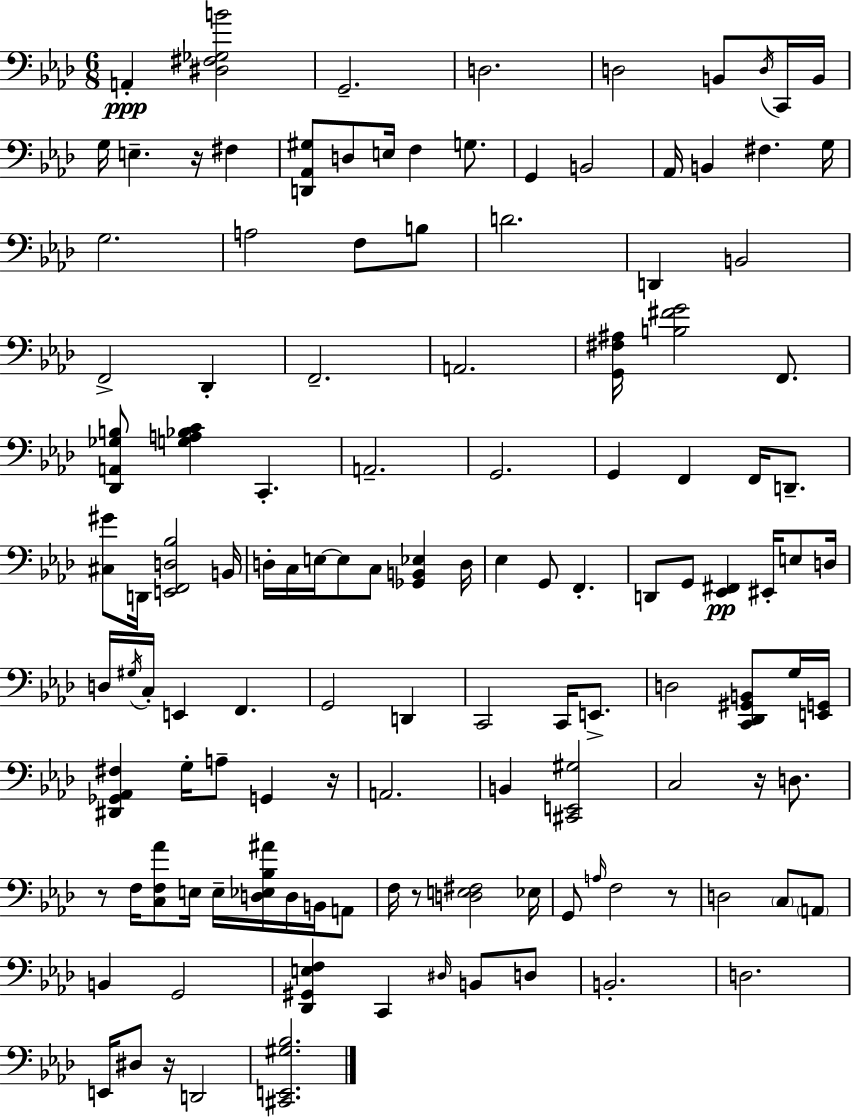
A2/q [D#3,F#3,Gb3,B4]/h G2/h. D3/h. D3/h B2/e {D3/s} C2/s B2/s G3/s E3/q. R/s F#3/q [D2,Ab2,G#3]/e D3/e E3/s F3/q G3/e. G2/q B2/h Ab2/s B2/q F#3/q. G3/s G3/h. A3/h F3/e B3/e D4/h. D2/q B2/h F2/h Db2/q F2/h. A2/h. [G2,F#3,A#3]/s [B3,F#4,G4]/h F2/e. [Db2,A2,Gb3,B3]/e [G3,A3,Bb3,C4]/q C2/q. A2/h. G2/h. G2/q F2/q F2/s D2/e. [C#3,G#4]/e D2/s [E2,F2,D3,Bb3]/h B2/s D3/s C3/s E3/s E3/e C3/e [Gb2,B2,Eb3]/q D3/s Eb3/q G2/e F2/q. D2/e G2/e [Eb2,F#2]/q E#2/s E3/e D3/s D3/s {G#3/s} C3/s E2/q F2/q. G2/h D2/q C2/h C2/s E2/e. D3/h [C2,Db2,G#2,B2]/e G3/s [E2,G2]/s [D#2,Gb2,Ab2,F#3]/q G3/s A3/e G2/q R/s A2/h. B2/q [C#2,E2,G#3]/h C3/h R/s D3/e. R/e F3/s [C3,F3,Ab4]/e E3/s E3/s [D3,Eb3,Bb3,A#4]/s D3/s B2/s A2/e F3/s R/e [D3,E3,F#3]/h Eb3/s G2/e {A3/s} F3/h R/e D3/h C3/e A2/e B2/q G2/h [Db2,G#2,E3,F3]/q C2/q {D#3/s} B2/e D3/e B2/h. D3/h. E2/s D#3/e R/s D2/h [C#2,E2,G#3,Bb3]/h.